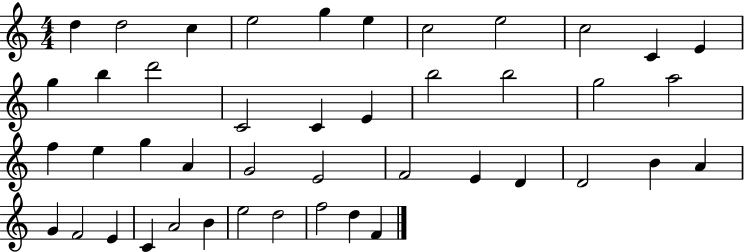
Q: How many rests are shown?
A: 0